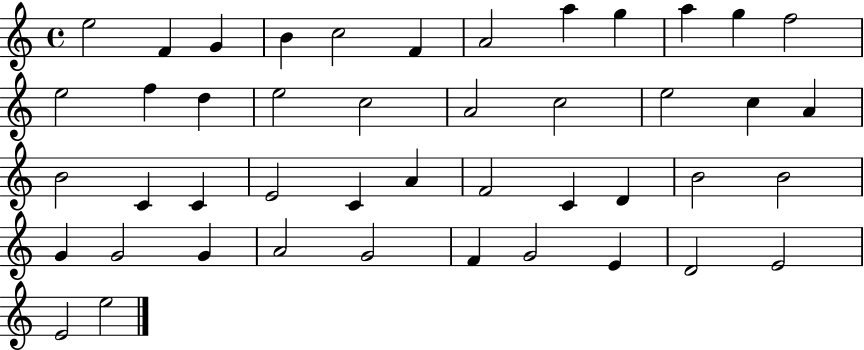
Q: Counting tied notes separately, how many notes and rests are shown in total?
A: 45